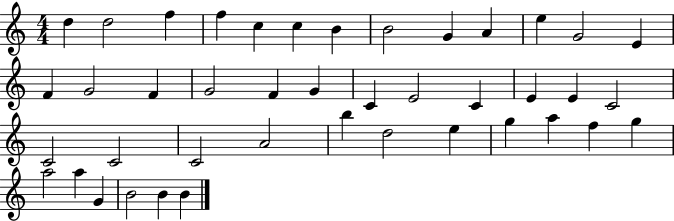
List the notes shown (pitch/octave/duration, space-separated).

D5/q D5/h F5/q F5/q C5/q C5/q B4/q B4/h G4/q A4/q E5/q G4/h E4/q F4/q G4/h F4/q G4/h F4/q G4/q C4/q E4/h C4/q E4/q E4/q C4/h C4/h C4/h C4/h A4/h B5/q D5/h E5/q G5/q A5/q F5/q G5/q A5/h A5/q G4/q B4/h B4/q B4/q